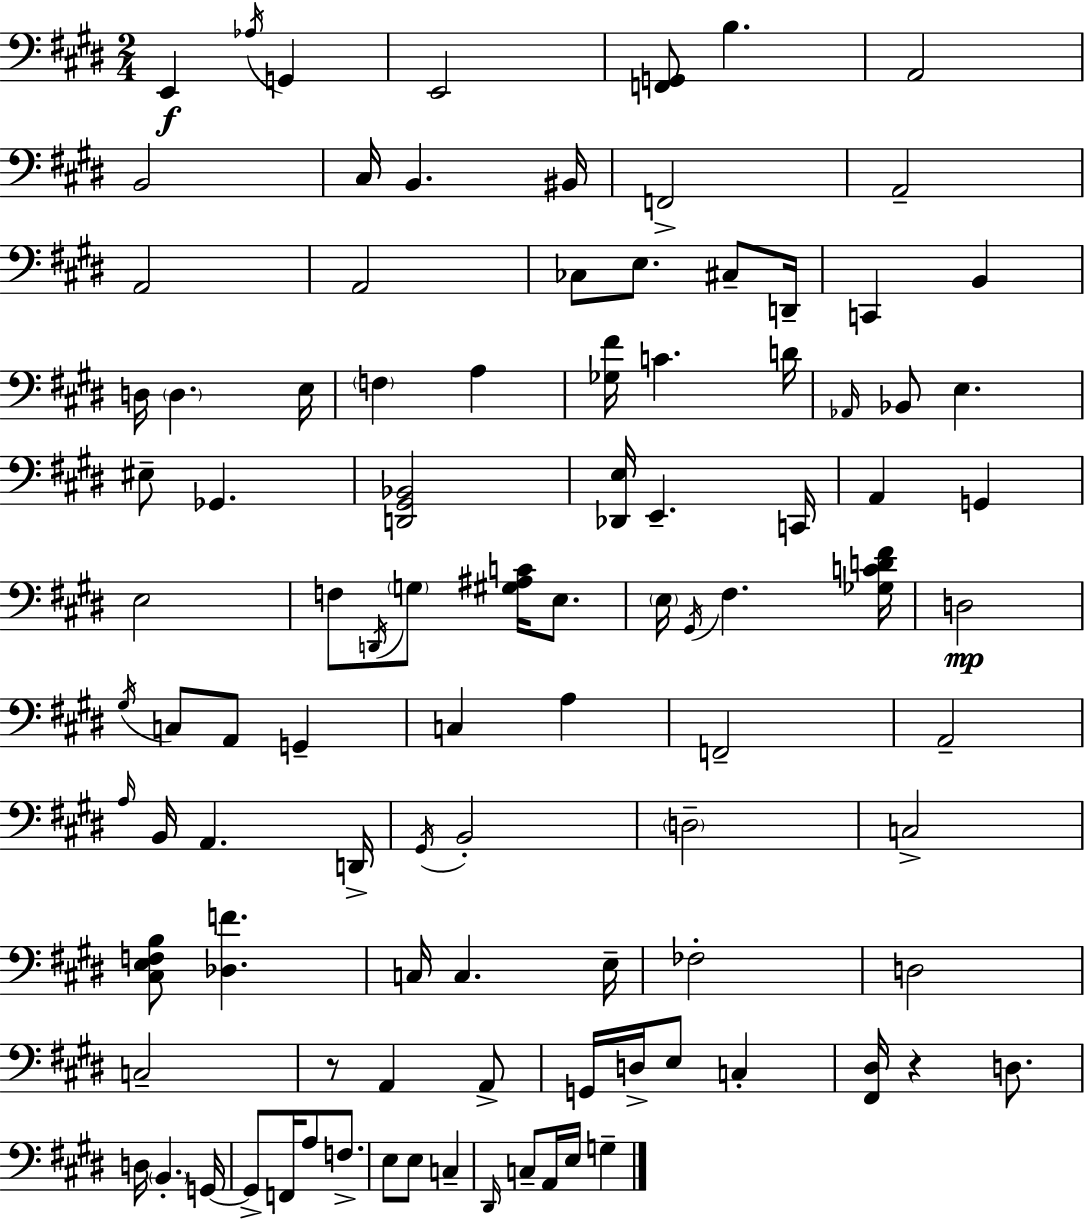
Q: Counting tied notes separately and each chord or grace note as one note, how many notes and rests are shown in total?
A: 100